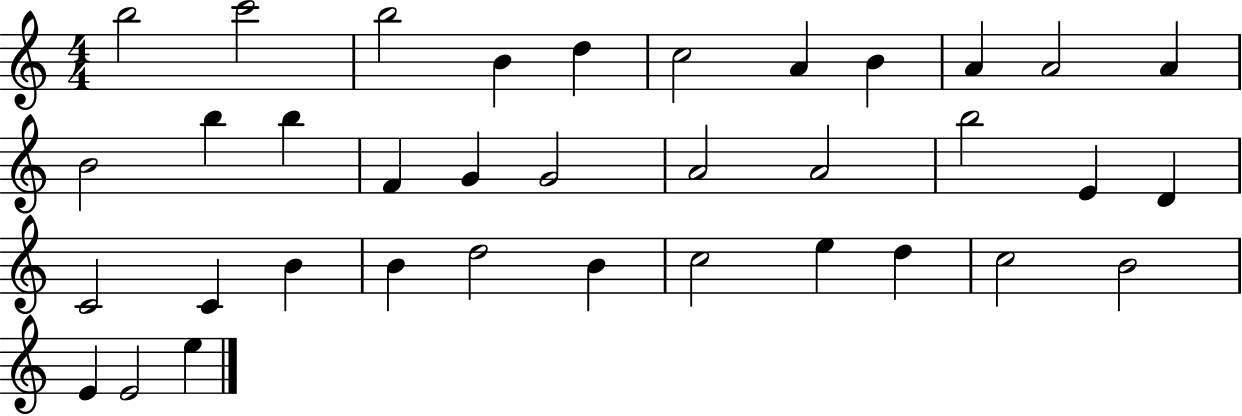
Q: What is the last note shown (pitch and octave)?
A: E5